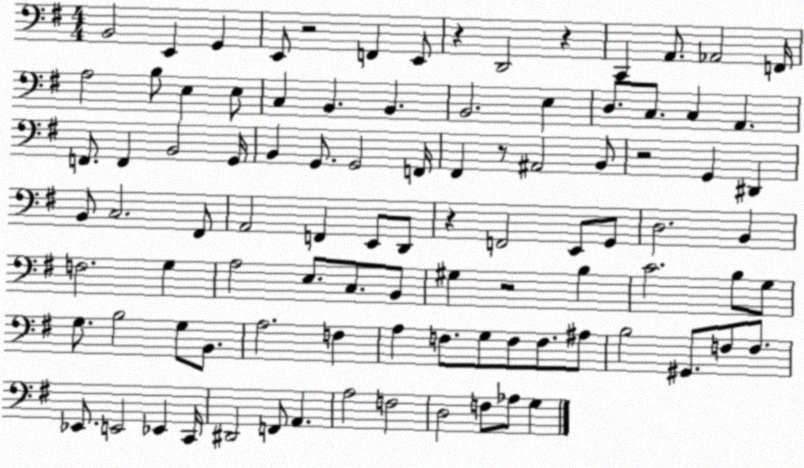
X:1
T:
M:4/4
L:1/8
K:G clef=bass
B,,4 E,,2 G,,2 | E,, z4 =F,,2 E,, | z2 D,,4 z2 | C,,2 A,,3/2 _A,,4 =F,,/2 |
A,4 B, E,2 E, | C,2 B,,3 B,,3 | B,,6 E,2 | D,3/2 C,3/2 C,2 A,,3 |
=F,,3/2 =F,,2 B,,4 G,,/2 | B,,2 G,,3/2 G,,4 =F,,/2 | F,,2 z ^A,,4 B,, | z4 G,,2 ^D,,2 |
B,, C,6 F,, | A,,4 =F,,2 E,, D,, | z2 =F,,4 E,, G,, | D,6 B,,2 |
=F,6 G,2 | A,4 E,3/2 C,3/2 B,, | ^G,2 z4 B,2 | C6 B, G, |
G,3/2 B,4 G, B,,3/2 | A,6 =F,2 | A,2 =F,3/2 G, =F, =F,3/2 ^A, | B,4 ^G,,3/2 =F, =F,3/2 |
_E,,3/2 =E,,4 _E,,2 C,,/2 | ^D,,4 =F,, A,,3 | A,4 =F,4 | D,4 =F, _A, G,2 |]